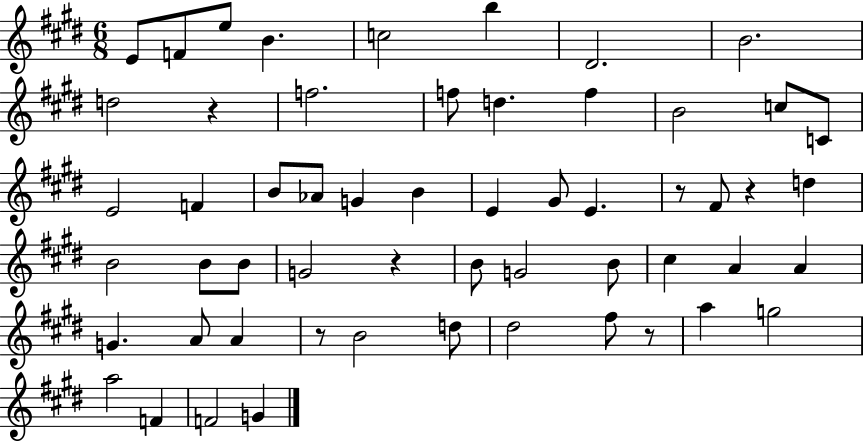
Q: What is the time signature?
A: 6/8